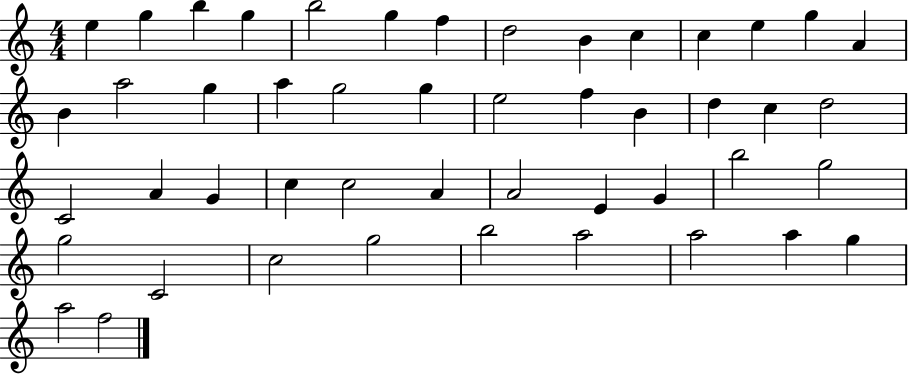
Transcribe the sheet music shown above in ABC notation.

X:1
T:
M:4/4
L:1/8
K:C
e2 g2 b2 g2 | b4 g2 f2 | d4 B2 c2 | c2 e2 g2 A2 |
B2 a4 g2 | a2 g4 g2 | e4 f2 B2 | d2 c2 d4 |
C4 A2 G2 | c2 c4 A2 | A4 E2 G2 | b4 g4 |
g4 C4 | c4 g4 | b4 a4 | a4 a2 g2 |
a4 f4 |]